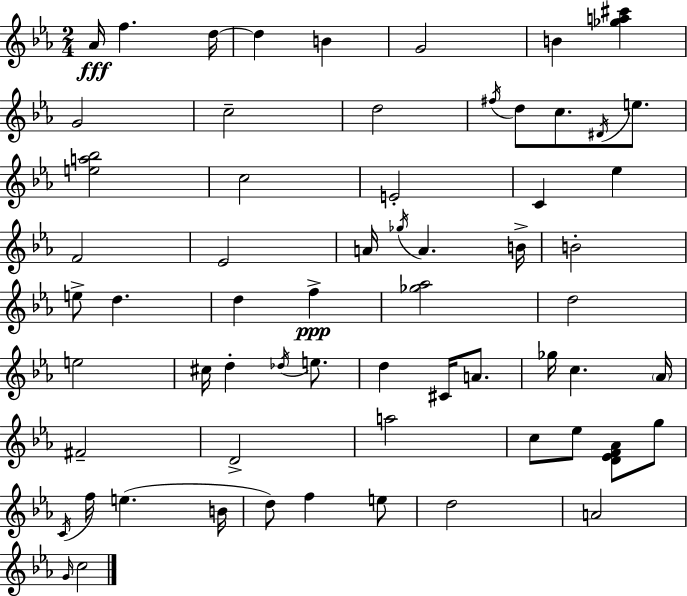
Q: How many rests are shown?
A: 0